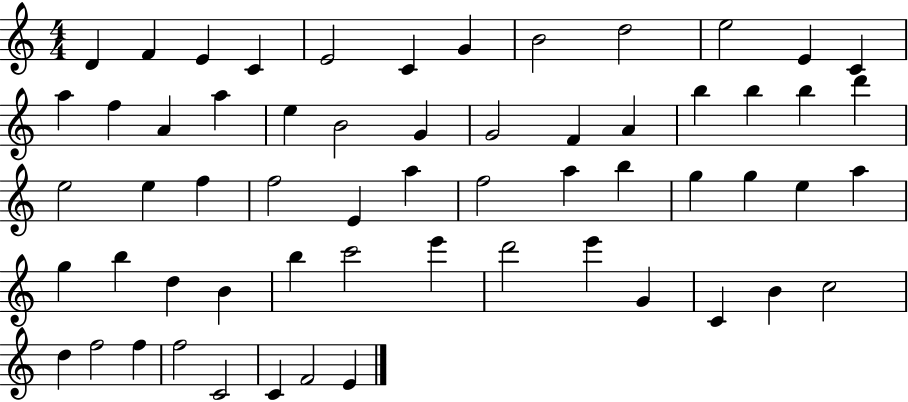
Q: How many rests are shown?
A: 0